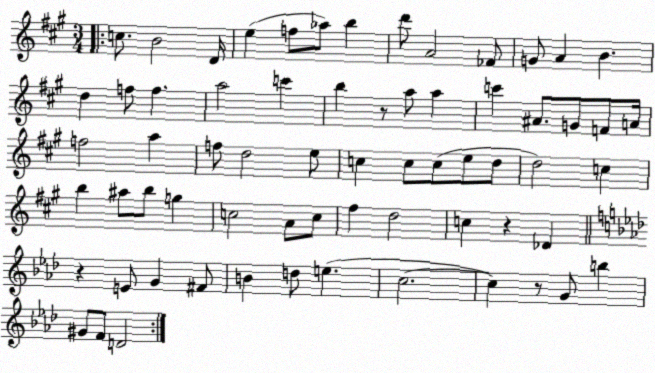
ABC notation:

X:1
T:
M:3/4
L:1/8
K:A
|: =c3/2 B4 D/2 | (e2 =f _a) b2 | d' A4 _F | =G A2 B3 |
d2 =f =f3 | a4 =c'2 | b2 z a a2 | =c'2 ^A3/2 =G =F =A/2 |
=f4 a2 | =f d4 e | =c2 =c (=c e d | d4) =c2 |
b2 ^a b =g2 | =c4 A =c | f2 d4 | =c2 z2 _D2 ||
K:Ab
z2 =E G2 ^F | =B2 =d (=e3 | c6- | c2) z G =b2 |
^G F =D4 :|